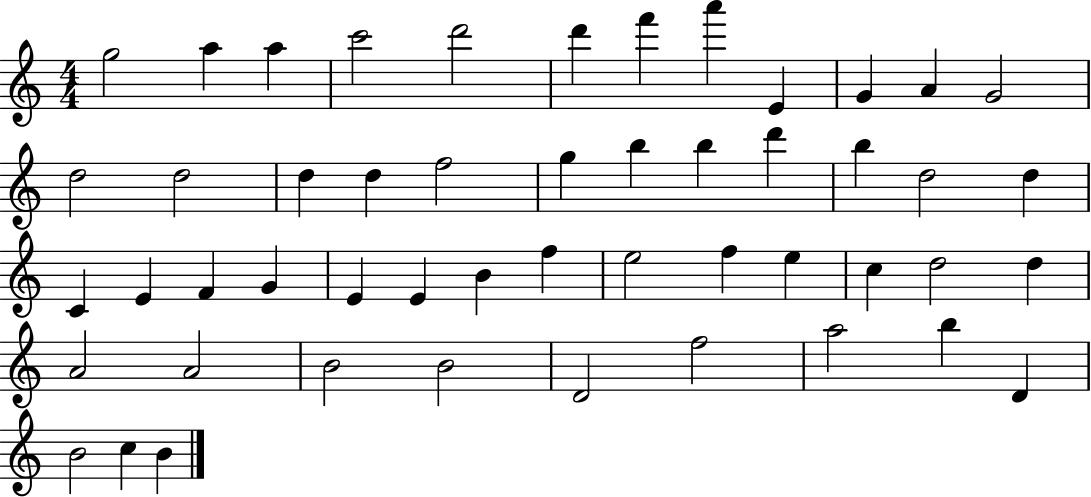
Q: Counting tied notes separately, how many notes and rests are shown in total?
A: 50